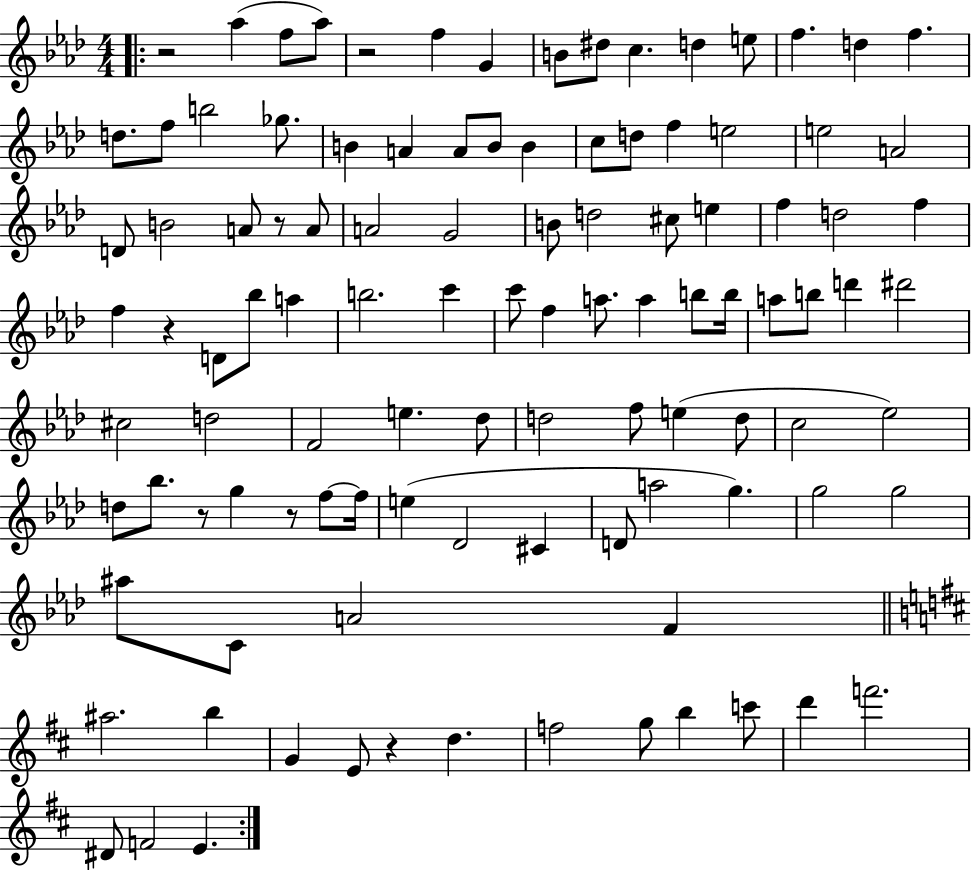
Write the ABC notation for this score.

X:1
T:
M:4/4
L:1/8
K:Ab
|: z4 (a2 f a) | z4 f2 G2 | =B ^d c3 =d2 =e | f3 =d2 f3 |
=d3/2 f =b4 _g3/2 | =B2 =A2 =A =B =B2 | c =d f2 =e4 | =e4 =A4 |
=D =B4 =A z =A | =A4 G4 | =B =d4 ^c =e2 | f2 =d4 f2 |
f2 z2 =D b =a2 | =b6 c'2 | c' f2 =a3/2 =a2 =b =b/2 | =a =b =d'2 ^d'4 |
^c4 =d4 | F4 =e3 d | =d4 f (=e2 =d | c4 e4) |
=d b3/2 z g2 z f- f/2 | (=e2 D4 ^C2 | =D =a4 g3) | g4 g4 |
^a C =A4 F2 ||
K:D
^a6 b2 | G2 E z2 d3 | =f4 g b2 =c' | d'2 =f'6 |
^D =F4 E3 :|